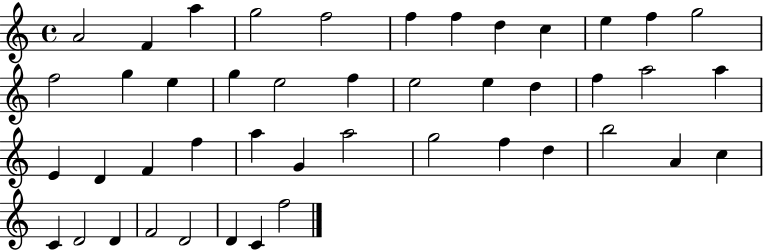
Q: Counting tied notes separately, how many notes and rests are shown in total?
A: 45